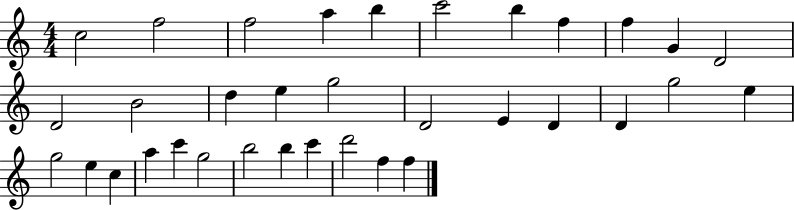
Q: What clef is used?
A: treble